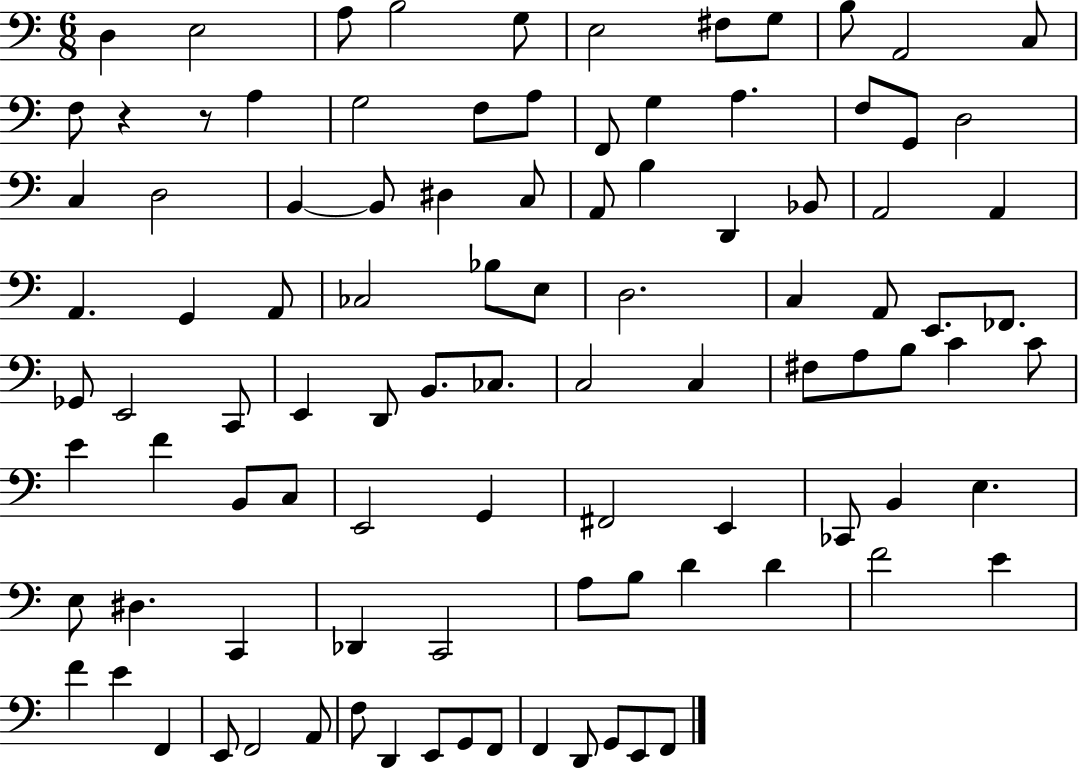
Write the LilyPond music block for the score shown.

{
  \clef bass
  \numericTimeSignature
  \time 6/8
  \key c \major
  d4 e2 | a8 b2 g8 | e2 fis8 g8 | b8 a,2 c8 | \break f8 r4 r8 a4 | g2 f8 a8 | f,8 g4 a4. | f8 g,8 d2 | \break c4 d2 | b,4~ b,8 dis4 c8 | a,8 b4 d,4 bes,8 | a,2 a,4 | \break a,4. g,4 a,8 | ces2 bes8 e8 | d2. | c4 a,8 e,8. fes,8. | \break ges,8 e,2 c,8 | e,4 d,8 b,8. ces8. | c2 c4 | fis8 a8 b8 c'4 c'8 | \break e'4 f'4 b,8 c8 | e,2 g,4 | fis,2 e,4 | ces,8 b,4 e4. | \break e8 dis4. c,4 | des,4 c,2 | a8 b8 d'4 d'4 | f'2 e'4 | \break f'4 e'4 f,4 | e,8 f,2 a,8 | f8 d,4 e,8 g,8 f,8 | f,4 d,8 g,8 e,8 f,8 | \break \bar "|."
}